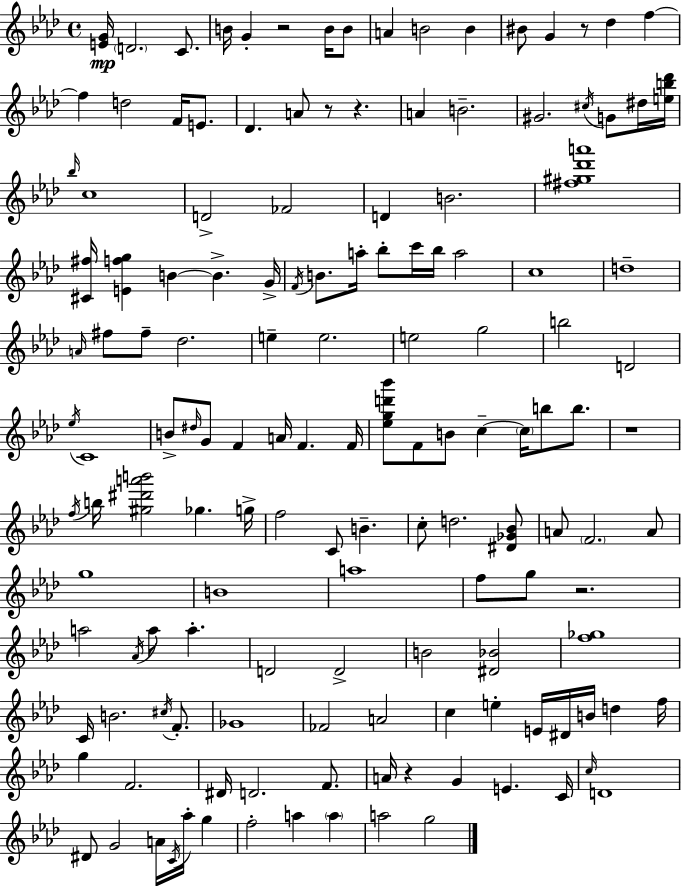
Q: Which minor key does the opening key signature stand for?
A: F minor